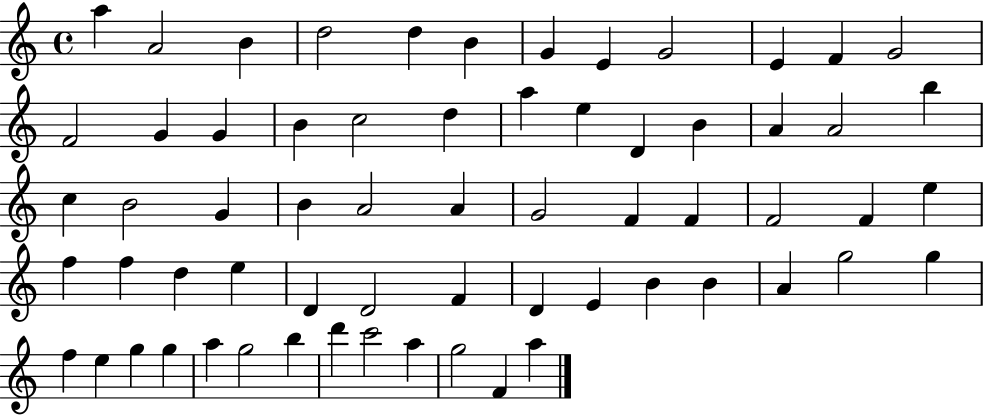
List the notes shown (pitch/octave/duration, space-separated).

A5/q A4/h B4/q D5/h D5/q B4/q G4/q E4/q G4/h E4/q F4/q G4/h F4/h G4/q G4/q B4/q C5/h D5/q A5/q E5/q D4/q B4/q A4/q A4/h B5/q C5/q B4/h G4/q B4/q A4/h A4/q G4/h F4/q F4/q F4/h F4/q E5/q F5/q F5/q D5/q E5/q D4/q D4/h F4/q D4/q E4/q B4/q B4/q A4/q G5/h G5/q F5/q E5/q G5/q G5/q A5/q G5/h B5/q D6/q C6/h A5/q G5/h F4/q A5/q